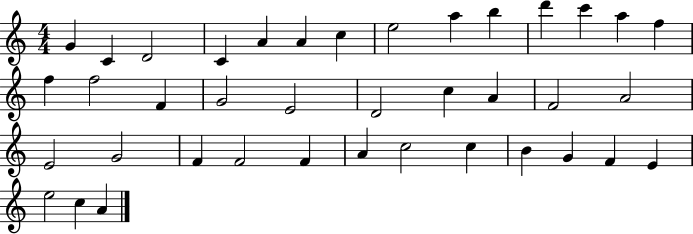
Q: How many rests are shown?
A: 0